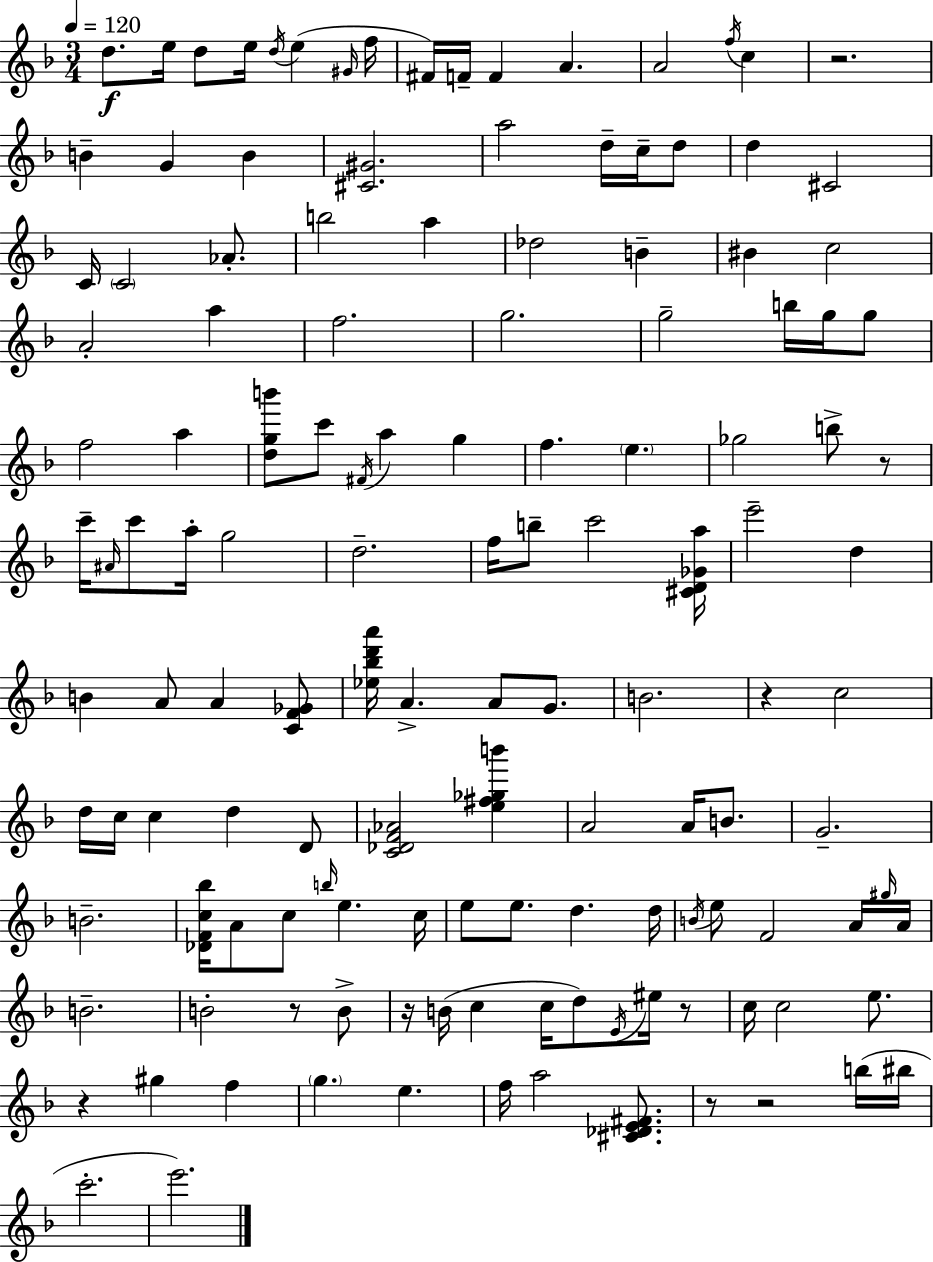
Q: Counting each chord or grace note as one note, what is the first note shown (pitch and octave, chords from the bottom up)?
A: D5